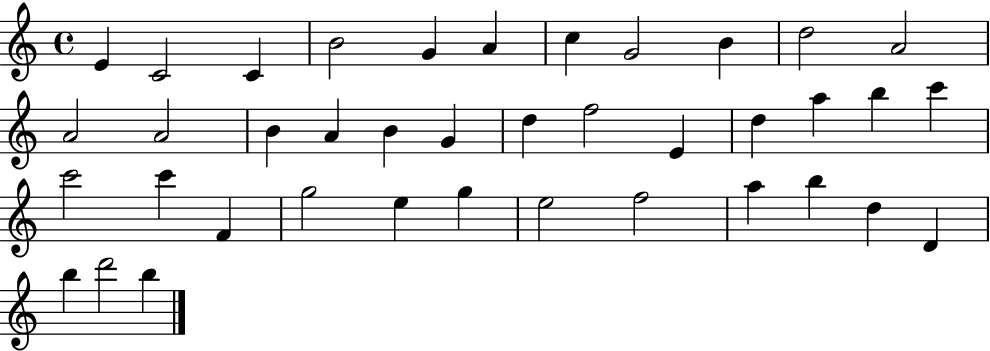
X:1
T:
M:C
L:1/8
K:C
E2 C4 C2 | B4 G2 A2 | c2 G4 B2 | d4 A4 |
A4 A4 | B2 A2 B2 G2 | d2 f4 E2 | d2 a2 b2 c'2 |
c'4 c'2 F2 | g4 e2 g2 | e4 f4 | a2 b2 d2 D2 |
b2 d'4 b2 |]